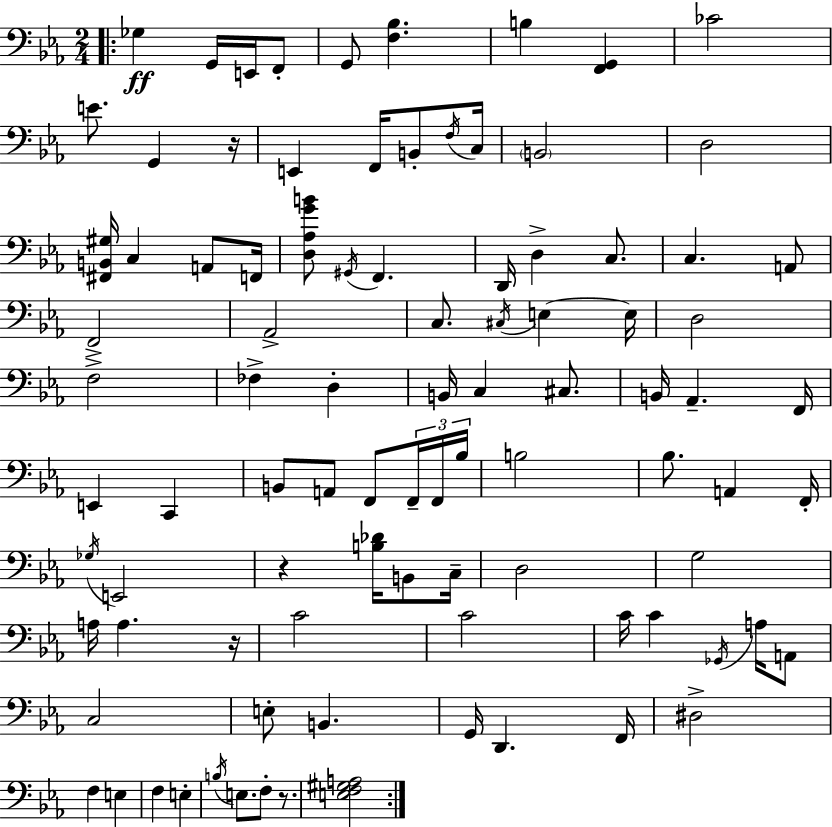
{
  \clef bass
  \numericTimeSignature
  \time 2/4
  \key ees \major
  \repeat volta 2 { \bar ".|:" ges4\ff g,16 e,16 f,8-. | g,8 <f bes>4. | b4 <f, g,>4 | ces'2 | \break e'8. g,4 r16 | e,4 f,16 b,8-. \acciaccatura { f16 } c16 | \parenthesize b,2 | d2 | \break <fis, b, gis>16 c4 a,8 f,16 | <d aes g' b'>8 \acciaccatura { gis,16 } f,4. | d,16 d4-> c8. | c4. a,8 | \break f,2-> | aes,2-> | c8. \acciaccatura { cis16 } e4~ e16 | d2 | \break f2-> | fes4-> d4-. | b,16 c4 cis8. | b,16 aes,4.-- f,16 | \break e,4 c,4 | b,8 a,8 f,8 \tuplet 3/2 { f,16-- f,16 bes16 } | b2 | bes8. a,4 f,16-. | \break \acciaccatura { ges16 } e,2 | r4 <b des'>16 b,8 c16-- | d2 | g2 | \break a16 a4. r16 | c'2 | c'2 | c'16 c'4 \acciaccatura { ges,16 } a16 a,8 | \break c2 | e8-. b,4. | g,16 d,4. f,16 | dis2-> | \break f4 e4 | f4 e4-. | \acciaccatura { b16 } e8. f8-. r8. | <e f gis a>2 | \break }
}